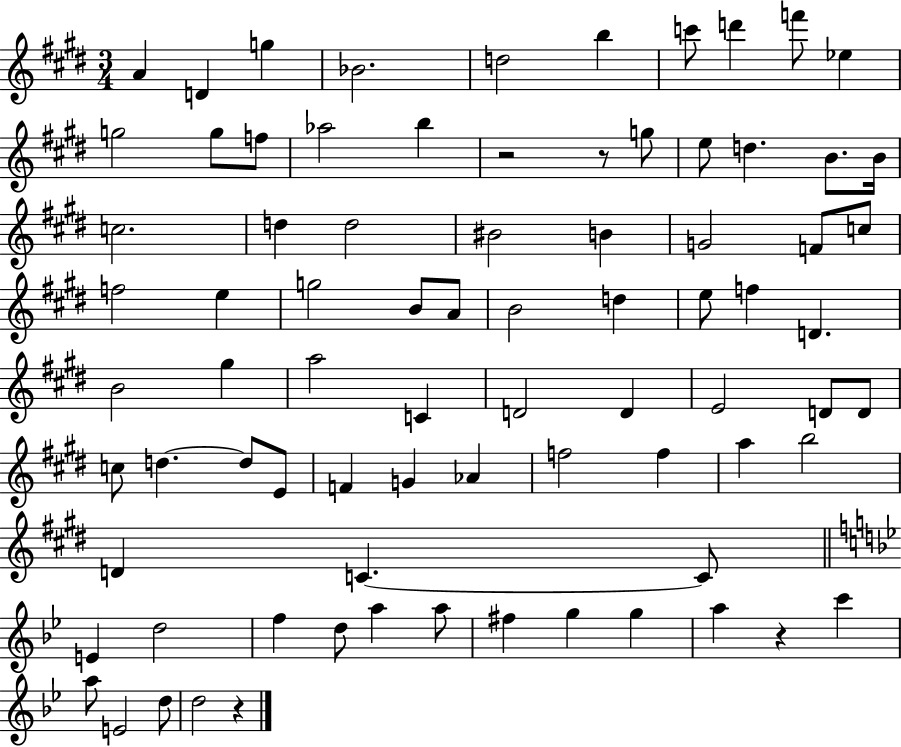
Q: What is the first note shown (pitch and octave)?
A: A4